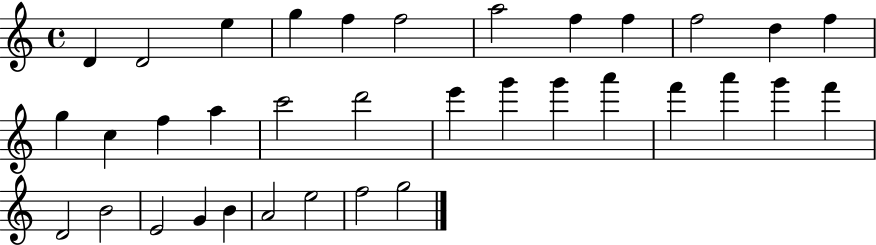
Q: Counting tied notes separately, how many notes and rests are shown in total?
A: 35